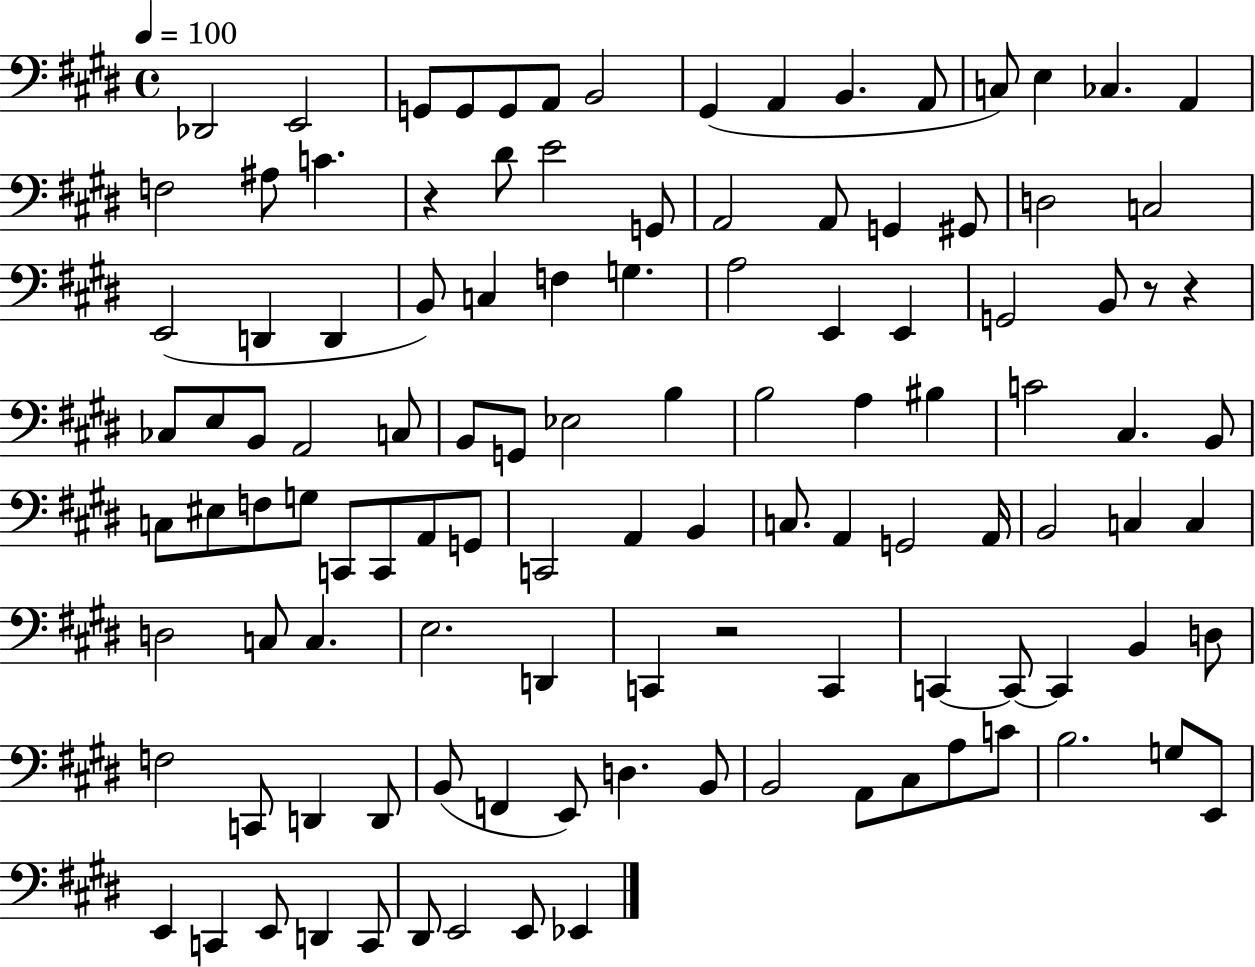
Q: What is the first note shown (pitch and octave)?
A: Db2